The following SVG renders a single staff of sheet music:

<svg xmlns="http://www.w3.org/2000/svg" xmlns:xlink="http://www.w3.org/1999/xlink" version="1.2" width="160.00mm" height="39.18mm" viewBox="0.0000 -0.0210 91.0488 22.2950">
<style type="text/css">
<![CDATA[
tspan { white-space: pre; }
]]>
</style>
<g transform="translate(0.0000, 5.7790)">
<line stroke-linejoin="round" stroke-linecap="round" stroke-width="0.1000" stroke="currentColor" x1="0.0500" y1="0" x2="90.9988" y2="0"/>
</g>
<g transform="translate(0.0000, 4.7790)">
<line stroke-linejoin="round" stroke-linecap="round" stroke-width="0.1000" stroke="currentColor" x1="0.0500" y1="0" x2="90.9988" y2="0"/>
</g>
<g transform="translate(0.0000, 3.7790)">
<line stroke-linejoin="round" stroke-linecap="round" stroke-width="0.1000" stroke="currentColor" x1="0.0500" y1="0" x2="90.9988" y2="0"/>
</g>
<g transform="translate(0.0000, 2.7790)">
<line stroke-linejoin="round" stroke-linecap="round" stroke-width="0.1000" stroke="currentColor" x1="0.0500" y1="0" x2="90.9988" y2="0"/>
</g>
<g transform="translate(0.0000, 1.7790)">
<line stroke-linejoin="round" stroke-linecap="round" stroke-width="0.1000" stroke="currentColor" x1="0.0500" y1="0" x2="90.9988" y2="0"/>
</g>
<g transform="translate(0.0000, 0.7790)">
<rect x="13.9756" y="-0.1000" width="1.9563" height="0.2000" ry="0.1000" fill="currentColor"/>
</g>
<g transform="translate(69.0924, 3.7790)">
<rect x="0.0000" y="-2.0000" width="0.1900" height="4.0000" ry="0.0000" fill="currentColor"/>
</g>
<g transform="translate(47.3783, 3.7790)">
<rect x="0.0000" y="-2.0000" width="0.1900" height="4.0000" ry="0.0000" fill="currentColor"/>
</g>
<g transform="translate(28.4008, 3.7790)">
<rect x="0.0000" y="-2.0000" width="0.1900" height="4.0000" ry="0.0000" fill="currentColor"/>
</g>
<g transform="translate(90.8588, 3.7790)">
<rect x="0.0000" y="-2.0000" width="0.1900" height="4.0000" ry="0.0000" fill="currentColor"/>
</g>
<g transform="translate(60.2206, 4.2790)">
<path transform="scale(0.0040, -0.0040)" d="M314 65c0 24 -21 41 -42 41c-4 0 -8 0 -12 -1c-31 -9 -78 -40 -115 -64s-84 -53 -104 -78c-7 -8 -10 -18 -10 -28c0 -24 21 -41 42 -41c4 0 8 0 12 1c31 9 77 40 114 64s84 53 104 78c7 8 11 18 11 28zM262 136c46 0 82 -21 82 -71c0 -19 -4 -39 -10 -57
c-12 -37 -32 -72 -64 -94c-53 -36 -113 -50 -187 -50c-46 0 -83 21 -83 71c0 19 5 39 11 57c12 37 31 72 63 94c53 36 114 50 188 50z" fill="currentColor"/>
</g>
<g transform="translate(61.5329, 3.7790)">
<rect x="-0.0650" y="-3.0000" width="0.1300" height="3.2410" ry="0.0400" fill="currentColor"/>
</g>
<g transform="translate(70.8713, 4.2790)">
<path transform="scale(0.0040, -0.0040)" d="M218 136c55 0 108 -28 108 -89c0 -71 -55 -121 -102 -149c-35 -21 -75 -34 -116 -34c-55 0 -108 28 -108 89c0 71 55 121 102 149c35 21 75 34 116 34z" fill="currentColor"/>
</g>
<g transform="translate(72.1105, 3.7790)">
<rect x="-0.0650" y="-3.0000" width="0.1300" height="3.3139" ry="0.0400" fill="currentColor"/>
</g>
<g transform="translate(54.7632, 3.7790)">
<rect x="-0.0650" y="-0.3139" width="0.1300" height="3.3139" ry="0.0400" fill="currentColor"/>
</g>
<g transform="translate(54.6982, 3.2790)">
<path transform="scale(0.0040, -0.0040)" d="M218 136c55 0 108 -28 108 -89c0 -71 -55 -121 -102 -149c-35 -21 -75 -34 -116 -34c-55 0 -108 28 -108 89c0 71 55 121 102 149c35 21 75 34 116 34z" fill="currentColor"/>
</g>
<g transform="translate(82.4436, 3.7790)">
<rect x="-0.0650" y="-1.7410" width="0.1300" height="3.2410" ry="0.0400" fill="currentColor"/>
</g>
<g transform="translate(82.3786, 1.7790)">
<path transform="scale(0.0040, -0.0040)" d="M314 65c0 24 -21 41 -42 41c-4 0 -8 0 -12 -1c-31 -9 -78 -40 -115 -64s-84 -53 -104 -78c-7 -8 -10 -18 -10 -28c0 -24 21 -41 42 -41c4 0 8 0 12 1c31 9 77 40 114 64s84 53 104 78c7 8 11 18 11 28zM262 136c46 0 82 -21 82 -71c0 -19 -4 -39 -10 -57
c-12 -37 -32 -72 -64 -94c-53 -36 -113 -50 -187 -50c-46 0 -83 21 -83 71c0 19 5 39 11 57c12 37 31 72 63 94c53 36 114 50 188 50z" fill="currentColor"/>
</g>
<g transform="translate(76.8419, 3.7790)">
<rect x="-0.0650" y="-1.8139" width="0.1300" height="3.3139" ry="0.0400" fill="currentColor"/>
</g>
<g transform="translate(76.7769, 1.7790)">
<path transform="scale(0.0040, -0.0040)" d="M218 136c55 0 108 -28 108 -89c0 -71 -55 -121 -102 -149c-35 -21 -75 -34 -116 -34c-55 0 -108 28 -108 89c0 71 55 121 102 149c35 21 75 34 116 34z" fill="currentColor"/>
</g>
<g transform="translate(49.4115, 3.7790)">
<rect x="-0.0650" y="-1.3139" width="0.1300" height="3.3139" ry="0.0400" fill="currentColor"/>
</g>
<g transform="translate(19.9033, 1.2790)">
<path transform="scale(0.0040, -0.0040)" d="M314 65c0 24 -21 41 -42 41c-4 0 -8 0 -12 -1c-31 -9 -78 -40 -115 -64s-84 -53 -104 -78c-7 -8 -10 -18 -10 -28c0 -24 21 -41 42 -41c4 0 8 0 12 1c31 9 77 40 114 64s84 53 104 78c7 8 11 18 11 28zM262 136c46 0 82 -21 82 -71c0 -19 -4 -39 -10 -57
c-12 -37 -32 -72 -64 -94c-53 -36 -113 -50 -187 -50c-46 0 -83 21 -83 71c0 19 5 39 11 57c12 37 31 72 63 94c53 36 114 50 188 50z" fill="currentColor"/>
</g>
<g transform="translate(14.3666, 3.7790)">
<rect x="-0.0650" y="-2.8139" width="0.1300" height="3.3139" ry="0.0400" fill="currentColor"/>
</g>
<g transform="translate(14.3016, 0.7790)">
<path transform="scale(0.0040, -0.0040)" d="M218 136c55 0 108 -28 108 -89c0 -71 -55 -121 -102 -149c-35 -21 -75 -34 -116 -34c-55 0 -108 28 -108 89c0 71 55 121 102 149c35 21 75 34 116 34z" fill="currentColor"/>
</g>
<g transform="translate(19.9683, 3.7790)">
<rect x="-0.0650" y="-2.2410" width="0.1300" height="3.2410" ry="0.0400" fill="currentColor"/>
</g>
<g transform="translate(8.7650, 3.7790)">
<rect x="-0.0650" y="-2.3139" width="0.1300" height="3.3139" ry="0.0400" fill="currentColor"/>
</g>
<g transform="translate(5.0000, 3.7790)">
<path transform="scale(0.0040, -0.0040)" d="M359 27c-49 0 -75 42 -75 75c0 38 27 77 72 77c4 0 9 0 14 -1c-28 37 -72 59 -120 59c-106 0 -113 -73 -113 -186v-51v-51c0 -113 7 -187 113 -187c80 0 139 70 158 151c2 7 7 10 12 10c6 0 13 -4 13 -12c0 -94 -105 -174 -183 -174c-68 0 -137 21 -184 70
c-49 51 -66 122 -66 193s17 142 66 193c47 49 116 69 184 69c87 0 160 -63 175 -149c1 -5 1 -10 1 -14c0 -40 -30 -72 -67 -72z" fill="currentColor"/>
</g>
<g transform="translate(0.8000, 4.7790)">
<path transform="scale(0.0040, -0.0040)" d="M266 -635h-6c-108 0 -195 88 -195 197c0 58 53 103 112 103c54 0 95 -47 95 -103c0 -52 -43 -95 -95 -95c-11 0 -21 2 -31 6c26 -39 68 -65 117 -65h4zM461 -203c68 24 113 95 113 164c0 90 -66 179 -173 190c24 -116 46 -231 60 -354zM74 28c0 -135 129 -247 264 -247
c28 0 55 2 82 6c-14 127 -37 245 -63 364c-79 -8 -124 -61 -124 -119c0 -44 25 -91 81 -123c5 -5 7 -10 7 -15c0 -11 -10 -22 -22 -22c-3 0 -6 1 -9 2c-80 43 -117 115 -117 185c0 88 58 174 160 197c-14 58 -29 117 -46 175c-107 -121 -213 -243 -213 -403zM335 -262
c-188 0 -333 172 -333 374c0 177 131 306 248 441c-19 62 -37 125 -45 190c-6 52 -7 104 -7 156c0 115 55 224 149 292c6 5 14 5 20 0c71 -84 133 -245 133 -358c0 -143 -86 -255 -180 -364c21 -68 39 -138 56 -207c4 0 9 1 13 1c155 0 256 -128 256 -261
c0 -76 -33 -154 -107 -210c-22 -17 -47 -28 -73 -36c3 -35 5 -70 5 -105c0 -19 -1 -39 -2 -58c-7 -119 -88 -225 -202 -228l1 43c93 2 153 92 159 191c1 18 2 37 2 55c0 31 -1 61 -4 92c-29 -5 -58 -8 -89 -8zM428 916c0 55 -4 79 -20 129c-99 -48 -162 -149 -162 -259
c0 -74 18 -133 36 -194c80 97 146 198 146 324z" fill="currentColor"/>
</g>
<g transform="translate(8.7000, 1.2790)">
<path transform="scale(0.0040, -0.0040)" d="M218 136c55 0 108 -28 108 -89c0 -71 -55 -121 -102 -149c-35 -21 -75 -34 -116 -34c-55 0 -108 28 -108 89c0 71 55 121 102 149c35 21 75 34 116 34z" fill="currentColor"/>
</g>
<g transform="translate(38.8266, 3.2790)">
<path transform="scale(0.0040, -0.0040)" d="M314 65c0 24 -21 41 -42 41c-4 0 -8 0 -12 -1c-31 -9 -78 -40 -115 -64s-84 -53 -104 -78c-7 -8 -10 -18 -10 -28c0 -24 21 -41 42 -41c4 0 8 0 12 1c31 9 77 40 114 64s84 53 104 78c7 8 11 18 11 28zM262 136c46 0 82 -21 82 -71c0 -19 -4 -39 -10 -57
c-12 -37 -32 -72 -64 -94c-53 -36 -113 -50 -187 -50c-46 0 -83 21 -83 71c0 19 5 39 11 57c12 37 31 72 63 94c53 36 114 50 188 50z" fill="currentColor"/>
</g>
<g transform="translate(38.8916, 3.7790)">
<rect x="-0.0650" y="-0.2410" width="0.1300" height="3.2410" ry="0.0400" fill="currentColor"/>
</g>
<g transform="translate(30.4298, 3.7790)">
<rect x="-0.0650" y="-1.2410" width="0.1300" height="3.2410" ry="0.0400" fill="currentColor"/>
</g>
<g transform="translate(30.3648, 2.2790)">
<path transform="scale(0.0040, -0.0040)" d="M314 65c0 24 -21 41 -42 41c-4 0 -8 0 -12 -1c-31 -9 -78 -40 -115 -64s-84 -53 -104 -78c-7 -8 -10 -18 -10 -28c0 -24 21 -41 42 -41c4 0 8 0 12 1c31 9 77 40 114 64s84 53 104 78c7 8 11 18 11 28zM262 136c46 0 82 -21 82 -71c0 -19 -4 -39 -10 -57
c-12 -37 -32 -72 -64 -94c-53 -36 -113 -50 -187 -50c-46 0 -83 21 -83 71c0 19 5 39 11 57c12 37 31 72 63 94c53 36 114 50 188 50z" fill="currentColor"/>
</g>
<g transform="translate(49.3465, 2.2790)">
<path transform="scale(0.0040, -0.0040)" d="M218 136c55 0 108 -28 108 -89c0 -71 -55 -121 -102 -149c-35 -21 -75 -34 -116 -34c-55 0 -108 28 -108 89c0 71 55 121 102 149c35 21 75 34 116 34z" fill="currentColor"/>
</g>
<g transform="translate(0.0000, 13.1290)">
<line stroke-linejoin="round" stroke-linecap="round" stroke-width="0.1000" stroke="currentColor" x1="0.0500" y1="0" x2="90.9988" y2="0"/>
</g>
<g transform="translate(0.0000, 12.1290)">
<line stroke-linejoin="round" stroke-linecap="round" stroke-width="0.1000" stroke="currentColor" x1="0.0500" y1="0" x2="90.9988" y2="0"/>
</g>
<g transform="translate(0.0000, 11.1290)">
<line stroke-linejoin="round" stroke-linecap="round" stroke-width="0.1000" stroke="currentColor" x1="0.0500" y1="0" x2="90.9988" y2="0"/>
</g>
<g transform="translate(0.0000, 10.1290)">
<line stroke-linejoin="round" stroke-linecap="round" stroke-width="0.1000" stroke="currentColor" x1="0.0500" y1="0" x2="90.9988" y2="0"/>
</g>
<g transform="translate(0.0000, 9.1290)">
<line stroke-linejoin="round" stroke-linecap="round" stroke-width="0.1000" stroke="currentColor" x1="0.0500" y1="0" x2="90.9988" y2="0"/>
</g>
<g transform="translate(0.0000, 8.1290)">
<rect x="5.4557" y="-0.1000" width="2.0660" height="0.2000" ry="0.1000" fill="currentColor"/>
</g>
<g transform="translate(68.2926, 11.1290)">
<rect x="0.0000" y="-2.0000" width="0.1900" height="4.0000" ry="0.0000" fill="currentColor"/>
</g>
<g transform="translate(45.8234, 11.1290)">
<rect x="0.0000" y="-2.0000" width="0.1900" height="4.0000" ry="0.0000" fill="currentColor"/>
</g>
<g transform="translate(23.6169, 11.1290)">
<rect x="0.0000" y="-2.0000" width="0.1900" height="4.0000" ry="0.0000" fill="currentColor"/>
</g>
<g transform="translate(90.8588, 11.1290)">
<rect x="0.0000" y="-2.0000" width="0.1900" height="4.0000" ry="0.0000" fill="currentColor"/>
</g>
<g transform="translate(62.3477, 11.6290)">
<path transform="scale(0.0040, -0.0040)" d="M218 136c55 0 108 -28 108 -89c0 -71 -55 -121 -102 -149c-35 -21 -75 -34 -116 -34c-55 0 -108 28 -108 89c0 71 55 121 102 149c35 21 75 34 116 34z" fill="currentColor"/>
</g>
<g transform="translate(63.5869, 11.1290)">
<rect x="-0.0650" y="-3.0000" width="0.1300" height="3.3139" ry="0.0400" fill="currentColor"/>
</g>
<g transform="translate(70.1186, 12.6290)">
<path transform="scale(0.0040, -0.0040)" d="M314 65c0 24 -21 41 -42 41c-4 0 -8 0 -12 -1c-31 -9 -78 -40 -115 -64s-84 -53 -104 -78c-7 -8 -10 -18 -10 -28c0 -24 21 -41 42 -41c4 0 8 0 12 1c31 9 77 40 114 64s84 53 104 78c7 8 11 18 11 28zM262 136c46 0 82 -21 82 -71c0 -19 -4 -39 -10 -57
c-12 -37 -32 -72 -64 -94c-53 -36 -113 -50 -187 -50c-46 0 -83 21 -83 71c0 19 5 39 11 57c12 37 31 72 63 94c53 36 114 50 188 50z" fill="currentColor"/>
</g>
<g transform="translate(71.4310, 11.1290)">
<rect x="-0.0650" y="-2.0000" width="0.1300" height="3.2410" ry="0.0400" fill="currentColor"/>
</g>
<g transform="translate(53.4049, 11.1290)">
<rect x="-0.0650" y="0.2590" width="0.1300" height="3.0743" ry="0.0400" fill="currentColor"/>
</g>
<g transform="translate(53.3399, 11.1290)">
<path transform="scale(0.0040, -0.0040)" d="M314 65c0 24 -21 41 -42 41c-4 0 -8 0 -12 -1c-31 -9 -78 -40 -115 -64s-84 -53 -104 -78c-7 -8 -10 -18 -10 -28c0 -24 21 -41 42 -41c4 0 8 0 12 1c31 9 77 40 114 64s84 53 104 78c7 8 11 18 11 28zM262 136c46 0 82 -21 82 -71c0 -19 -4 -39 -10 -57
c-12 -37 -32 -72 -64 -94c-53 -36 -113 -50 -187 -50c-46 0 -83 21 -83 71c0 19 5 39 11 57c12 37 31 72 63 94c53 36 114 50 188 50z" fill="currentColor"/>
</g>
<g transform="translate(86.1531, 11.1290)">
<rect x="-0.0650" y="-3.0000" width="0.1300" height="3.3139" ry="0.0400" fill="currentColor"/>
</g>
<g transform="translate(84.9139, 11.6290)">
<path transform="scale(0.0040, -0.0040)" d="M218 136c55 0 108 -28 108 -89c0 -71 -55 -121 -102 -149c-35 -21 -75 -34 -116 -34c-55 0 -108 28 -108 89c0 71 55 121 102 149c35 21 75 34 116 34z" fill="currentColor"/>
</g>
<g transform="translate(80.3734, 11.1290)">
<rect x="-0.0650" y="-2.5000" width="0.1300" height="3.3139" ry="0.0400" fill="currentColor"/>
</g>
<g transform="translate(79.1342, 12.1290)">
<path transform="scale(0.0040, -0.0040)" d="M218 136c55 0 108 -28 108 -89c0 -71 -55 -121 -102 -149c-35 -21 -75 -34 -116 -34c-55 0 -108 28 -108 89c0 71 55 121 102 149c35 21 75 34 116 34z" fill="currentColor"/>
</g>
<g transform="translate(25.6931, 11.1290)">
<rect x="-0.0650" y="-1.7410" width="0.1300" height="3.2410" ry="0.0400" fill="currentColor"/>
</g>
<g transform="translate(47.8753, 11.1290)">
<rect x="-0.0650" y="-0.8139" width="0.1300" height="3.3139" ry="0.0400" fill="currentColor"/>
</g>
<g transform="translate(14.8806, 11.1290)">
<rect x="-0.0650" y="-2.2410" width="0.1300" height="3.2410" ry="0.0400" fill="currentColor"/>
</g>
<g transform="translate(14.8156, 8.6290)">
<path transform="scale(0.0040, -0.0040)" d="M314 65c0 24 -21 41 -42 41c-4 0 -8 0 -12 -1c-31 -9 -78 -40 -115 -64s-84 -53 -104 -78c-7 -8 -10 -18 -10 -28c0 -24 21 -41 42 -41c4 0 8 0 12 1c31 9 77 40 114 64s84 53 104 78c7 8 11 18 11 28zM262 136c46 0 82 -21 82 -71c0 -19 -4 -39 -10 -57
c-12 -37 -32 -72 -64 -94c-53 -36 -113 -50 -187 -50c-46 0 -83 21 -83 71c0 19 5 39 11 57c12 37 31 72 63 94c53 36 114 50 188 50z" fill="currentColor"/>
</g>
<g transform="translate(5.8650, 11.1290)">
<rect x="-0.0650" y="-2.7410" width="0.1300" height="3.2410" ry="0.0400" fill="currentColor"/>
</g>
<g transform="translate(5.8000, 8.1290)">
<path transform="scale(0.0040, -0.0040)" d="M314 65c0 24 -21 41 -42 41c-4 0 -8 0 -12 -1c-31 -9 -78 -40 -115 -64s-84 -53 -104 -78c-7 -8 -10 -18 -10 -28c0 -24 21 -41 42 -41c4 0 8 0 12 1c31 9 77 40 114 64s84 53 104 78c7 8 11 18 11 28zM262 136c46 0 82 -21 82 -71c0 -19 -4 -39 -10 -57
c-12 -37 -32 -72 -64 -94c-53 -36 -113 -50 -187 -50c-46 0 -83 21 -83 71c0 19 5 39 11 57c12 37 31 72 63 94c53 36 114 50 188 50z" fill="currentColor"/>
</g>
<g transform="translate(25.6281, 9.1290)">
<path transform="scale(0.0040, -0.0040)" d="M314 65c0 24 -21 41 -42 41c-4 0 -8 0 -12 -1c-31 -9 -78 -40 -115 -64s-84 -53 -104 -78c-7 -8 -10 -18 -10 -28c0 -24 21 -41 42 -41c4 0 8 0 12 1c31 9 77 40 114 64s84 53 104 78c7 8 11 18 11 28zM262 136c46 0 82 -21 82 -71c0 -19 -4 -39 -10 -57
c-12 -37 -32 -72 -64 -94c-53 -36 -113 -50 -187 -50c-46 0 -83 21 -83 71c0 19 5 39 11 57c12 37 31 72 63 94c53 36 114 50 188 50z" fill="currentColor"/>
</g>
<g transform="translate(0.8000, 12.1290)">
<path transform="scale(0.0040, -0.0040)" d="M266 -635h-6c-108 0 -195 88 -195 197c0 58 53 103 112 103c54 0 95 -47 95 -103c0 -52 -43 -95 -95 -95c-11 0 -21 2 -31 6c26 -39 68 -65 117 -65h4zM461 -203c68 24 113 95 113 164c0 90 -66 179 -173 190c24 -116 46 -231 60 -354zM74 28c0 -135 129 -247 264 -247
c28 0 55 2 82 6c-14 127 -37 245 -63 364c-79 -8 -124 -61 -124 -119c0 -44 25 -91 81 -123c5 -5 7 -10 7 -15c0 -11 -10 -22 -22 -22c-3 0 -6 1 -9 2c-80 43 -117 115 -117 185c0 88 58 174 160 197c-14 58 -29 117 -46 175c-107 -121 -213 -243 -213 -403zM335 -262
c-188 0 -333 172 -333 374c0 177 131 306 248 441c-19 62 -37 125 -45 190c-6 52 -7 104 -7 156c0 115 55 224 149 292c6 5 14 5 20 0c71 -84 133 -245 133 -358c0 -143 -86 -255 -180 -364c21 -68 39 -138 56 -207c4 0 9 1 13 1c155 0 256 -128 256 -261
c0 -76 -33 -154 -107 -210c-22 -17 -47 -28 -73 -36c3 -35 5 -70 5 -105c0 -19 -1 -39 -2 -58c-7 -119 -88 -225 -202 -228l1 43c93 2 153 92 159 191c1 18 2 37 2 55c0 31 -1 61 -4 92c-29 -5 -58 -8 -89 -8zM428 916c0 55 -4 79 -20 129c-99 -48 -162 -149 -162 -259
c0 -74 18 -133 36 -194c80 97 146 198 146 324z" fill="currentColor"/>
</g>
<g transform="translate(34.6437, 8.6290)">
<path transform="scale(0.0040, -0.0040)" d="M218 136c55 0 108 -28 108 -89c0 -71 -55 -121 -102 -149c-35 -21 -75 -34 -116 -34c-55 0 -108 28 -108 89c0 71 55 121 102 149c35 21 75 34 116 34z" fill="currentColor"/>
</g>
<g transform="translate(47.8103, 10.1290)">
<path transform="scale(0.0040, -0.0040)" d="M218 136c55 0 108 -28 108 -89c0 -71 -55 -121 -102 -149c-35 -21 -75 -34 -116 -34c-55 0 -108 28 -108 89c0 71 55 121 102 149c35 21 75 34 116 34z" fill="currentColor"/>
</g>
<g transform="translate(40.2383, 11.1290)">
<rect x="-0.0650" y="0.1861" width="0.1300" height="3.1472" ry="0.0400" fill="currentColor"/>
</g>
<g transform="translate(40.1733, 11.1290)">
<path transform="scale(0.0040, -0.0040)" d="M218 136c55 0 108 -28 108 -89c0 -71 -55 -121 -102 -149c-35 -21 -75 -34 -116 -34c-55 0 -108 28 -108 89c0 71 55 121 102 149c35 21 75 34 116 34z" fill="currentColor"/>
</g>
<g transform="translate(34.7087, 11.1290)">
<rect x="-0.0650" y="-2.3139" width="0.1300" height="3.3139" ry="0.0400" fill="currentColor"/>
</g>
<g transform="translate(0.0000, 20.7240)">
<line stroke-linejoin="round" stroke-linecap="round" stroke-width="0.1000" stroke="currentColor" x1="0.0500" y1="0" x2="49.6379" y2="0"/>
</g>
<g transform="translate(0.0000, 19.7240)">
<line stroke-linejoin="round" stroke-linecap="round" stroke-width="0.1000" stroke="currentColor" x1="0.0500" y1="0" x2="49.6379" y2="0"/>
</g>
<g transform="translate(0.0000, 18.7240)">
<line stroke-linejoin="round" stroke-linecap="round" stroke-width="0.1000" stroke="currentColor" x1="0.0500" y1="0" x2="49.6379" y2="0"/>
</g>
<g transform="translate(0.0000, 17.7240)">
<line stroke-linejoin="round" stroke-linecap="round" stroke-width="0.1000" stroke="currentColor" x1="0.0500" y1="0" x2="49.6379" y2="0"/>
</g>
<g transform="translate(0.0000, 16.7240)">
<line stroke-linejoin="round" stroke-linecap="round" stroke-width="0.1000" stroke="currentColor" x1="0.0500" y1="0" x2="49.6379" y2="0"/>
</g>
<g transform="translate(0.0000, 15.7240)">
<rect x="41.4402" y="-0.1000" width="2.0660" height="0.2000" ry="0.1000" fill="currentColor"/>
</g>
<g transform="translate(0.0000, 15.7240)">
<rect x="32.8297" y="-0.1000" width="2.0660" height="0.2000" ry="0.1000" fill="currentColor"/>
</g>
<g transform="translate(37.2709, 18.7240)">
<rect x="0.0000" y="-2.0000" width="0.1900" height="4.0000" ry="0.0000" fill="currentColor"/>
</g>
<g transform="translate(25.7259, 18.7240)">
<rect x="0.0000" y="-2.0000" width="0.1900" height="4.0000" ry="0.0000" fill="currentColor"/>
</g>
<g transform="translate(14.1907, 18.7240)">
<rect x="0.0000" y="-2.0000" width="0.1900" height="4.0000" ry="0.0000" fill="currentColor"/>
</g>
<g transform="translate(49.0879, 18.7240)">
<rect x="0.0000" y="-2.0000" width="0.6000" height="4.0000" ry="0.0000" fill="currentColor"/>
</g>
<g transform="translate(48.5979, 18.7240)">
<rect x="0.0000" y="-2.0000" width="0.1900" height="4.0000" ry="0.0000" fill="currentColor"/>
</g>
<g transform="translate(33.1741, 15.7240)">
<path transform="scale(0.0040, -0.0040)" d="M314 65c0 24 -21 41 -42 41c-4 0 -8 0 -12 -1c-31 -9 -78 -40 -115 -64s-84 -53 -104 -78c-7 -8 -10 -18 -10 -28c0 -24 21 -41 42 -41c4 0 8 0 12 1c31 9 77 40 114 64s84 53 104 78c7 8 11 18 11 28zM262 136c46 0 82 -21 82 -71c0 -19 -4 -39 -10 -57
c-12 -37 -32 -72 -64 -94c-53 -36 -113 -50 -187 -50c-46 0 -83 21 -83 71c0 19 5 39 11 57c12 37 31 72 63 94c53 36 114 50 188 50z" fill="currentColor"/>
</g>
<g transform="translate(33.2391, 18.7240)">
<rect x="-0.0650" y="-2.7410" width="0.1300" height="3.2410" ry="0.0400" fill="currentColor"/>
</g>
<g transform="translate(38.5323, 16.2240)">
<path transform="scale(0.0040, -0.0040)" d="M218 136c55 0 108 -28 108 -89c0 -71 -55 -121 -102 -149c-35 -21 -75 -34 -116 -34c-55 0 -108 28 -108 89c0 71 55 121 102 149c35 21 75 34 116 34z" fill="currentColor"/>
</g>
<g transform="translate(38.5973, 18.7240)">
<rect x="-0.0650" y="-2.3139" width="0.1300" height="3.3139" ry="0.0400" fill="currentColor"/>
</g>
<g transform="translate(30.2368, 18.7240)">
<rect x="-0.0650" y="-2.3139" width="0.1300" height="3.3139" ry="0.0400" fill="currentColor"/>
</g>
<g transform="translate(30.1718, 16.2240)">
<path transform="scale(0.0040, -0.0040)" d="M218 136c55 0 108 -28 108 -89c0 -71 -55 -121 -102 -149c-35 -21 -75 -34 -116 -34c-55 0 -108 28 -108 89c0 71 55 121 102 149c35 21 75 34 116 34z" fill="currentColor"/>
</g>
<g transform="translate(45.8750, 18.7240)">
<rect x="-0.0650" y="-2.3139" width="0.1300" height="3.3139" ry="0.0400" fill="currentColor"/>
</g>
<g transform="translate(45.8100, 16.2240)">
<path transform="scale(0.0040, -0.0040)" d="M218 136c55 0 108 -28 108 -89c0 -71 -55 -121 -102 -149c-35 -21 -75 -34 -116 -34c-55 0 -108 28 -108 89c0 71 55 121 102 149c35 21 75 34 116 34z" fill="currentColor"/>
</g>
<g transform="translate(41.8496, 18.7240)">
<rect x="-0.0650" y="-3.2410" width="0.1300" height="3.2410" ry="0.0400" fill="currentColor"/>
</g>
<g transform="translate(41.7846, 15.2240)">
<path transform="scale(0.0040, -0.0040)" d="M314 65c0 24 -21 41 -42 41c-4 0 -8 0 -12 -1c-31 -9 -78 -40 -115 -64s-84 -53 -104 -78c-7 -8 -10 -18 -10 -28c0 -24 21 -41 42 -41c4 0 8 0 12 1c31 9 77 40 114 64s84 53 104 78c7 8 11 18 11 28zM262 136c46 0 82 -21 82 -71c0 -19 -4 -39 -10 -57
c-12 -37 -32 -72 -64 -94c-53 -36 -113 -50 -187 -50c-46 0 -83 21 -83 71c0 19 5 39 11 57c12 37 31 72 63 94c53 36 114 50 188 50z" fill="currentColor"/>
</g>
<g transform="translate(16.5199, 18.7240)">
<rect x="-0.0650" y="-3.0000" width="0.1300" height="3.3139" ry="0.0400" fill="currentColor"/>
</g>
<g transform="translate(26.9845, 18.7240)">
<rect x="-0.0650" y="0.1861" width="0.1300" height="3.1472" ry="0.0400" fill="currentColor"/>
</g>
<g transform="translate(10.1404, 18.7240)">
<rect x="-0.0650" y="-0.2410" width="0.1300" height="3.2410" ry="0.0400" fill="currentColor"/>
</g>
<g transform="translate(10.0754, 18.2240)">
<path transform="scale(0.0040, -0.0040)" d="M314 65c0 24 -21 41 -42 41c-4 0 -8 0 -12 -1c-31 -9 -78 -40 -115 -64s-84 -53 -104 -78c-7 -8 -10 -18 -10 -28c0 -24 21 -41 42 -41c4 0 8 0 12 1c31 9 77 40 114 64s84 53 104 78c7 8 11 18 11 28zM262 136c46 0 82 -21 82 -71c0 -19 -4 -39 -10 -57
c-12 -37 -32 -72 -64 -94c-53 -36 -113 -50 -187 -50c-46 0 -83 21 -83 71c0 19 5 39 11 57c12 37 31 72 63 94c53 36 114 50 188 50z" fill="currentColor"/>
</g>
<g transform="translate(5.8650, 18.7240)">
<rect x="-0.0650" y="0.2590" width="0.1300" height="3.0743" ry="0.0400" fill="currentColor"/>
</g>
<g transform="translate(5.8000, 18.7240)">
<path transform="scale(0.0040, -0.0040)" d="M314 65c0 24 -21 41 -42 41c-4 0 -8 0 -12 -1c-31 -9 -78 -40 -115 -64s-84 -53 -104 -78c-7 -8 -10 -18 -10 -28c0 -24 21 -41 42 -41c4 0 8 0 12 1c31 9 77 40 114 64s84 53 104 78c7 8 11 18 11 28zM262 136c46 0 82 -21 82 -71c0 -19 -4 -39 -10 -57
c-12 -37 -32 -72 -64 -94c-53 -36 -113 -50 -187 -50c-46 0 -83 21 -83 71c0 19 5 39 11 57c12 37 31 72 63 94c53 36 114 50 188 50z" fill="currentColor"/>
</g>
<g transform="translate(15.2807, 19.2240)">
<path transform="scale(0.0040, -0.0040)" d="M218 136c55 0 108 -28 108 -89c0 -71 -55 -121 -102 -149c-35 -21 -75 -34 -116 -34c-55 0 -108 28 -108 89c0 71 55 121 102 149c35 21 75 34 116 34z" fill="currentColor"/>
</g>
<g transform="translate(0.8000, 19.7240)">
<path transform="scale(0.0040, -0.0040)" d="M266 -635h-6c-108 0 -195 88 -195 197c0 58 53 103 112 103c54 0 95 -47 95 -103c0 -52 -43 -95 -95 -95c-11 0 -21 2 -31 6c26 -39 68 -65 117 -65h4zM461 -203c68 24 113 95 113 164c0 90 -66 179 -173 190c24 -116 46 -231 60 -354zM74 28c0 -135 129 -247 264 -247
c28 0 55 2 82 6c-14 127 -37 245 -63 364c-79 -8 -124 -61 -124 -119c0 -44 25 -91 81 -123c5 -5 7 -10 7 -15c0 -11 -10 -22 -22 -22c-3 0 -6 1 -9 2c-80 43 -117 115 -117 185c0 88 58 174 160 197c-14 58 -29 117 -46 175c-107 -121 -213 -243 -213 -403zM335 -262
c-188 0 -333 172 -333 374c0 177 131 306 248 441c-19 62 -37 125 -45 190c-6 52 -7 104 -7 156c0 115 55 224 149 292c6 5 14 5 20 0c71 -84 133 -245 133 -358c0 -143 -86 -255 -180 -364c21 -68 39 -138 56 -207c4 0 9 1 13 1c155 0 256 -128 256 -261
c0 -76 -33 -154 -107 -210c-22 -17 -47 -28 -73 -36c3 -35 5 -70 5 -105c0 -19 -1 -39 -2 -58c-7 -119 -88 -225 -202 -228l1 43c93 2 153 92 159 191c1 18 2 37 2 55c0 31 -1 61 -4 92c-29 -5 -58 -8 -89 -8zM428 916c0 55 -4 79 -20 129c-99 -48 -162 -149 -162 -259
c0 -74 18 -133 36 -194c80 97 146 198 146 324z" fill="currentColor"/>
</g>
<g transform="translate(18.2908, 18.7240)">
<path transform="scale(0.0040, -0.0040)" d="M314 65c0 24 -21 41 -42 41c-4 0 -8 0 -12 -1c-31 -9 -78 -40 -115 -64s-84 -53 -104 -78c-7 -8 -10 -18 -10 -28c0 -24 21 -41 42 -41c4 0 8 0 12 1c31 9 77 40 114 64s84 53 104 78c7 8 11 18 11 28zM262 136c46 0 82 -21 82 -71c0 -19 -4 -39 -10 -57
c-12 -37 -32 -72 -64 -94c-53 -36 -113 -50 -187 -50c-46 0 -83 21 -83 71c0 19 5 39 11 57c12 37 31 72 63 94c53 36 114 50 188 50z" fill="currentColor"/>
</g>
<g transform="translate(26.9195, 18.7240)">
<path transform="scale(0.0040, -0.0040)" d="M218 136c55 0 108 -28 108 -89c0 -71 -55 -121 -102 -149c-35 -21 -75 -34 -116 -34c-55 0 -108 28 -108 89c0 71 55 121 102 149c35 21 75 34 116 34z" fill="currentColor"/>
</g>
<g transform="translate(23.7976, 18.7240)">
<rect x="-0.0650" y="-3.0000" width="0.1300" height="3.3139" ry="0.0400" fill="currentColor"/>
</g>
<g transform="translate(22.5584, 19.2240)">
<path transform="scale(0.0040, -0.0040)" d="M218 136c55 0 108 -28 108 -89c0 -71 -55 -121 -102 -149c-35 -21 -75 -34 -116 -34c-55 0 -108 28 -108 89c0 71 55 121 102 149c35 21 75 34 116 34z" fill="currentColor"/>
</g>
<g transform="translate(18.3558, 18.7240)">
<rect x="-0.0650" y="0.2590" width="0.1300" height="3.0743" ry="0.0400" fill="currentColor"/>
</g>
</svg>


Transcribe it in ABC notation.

X:1
T:
M:C
L:1/8
K:C
g2 a2 g4 | e4 c4 | e2 c2 A4 | A2 f2 f4 |
a4 g4 | f4 g2 B2 | d2 B4 A2 | F4 G2 A2 |
B4 c4 | A2 B4 A2 | B2 g2 a4 | g2 b4 g2 |]